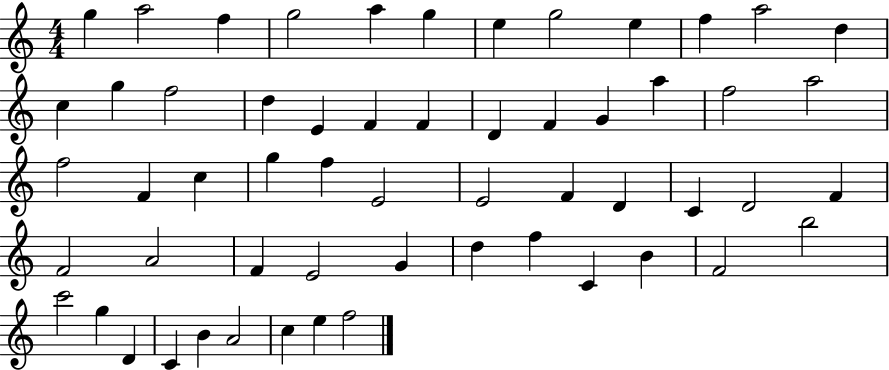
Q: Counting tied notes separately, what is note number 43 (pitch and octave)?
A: D5